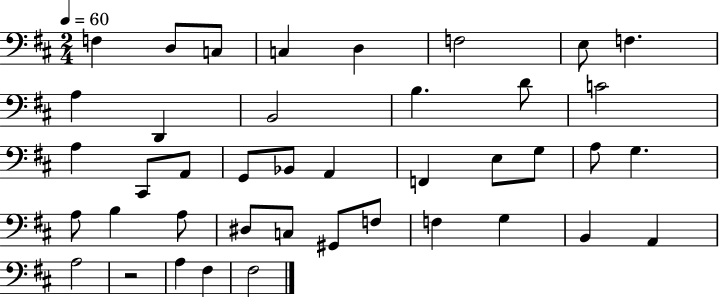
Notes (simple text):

F3/q D3/e C3/e C3/q D3/q F3/h E3/e F3/q. A3/q D2/q B2/h B3/q. D4/e C4/h A3/q C#2/e A2/e G2/e Bb2/e A2/q F2/q E3/e G3/e A3/e G3/q. A3/e B3/q A3/e D#3/e C3/e G#2/e F3/e F3/q G3/q B2/q A2/q A3/h R/h A3/q F#3/q F#3/h